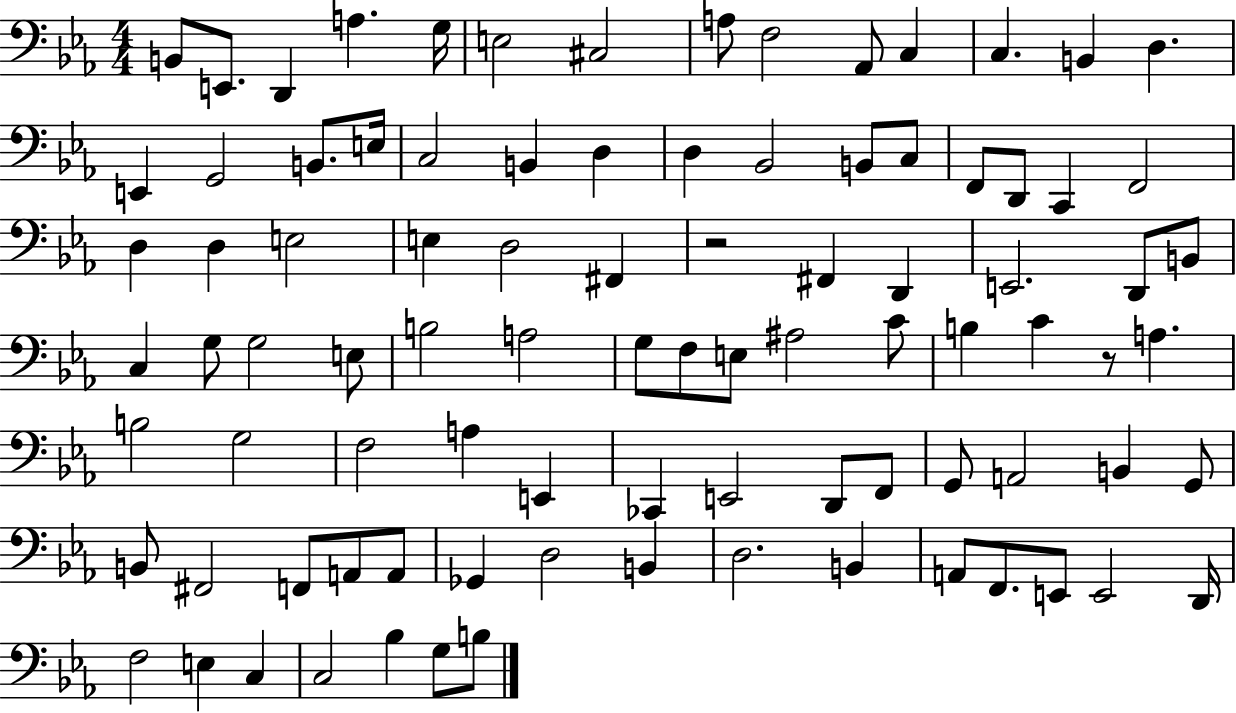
B2/e E2/e. D2/q A3/q. G3/s E3/h C#3/h A3/e F3/h Ab2/e C3/q C3/q. B2/q D3/q. E2/q G2/h B2/e. E3/s C3/h B2/q D3/q D3/q Bb2/h B2/e C3/e F2/e D2/e C2/q F2/h D3/q D3/q E3/h E3/q D3/h F#2/q R/h F#2/q D2/q E2/h. D2/e B2/e C3/q G3/e G3/h E3/e B3/h A3/h G3/e F3/e E3/e A#3/h C4/e B3/q C4/q R/e A3/q. B3/h G3/h F3/h A3/q E2/q Cb2/q E2/h D2/e F2/e G2/e A2/h B2/q G2/e B2/e F#2/h F2/e A2/e A2/e Gb2/q D3/h B2/q D3/h. B2/q A2/e F2/e. E2/e E2/h D2/s F3/h E3/q C3/q C3/h Bb3/q G3/e B3/e